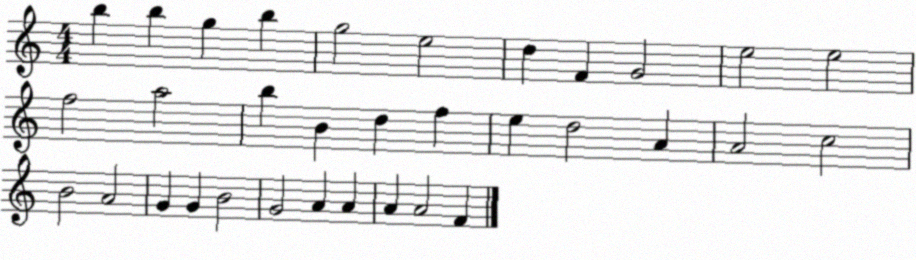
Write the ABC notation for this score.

X:1
T:
M:4/4
L:1/8
K:C
b2 b2 g2 b2 | g4 e4 | d2 F2 G4 | e4 e4 |
f4 a4 | b2 B2 d2 f2 | e2 d4 A2 | A4 c4 |
B4 A4 | G2 G2 B4 | G4 A2 A2 | A2 A4 F2 |]